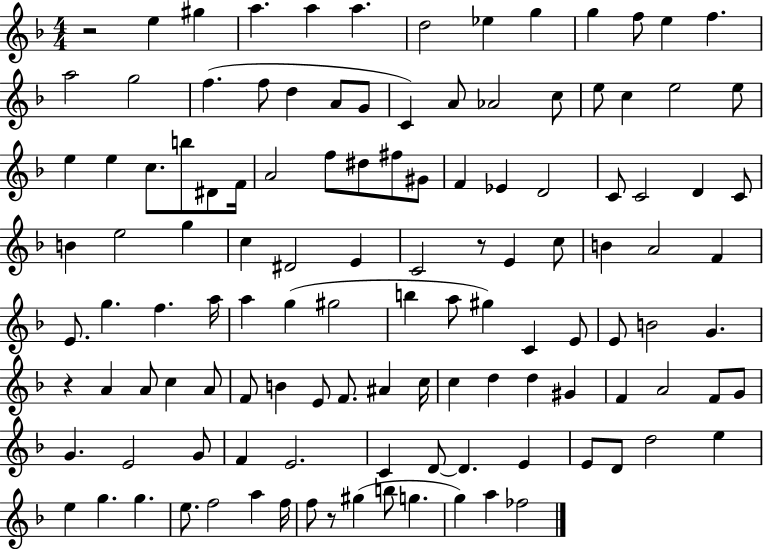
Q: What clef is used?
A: treble